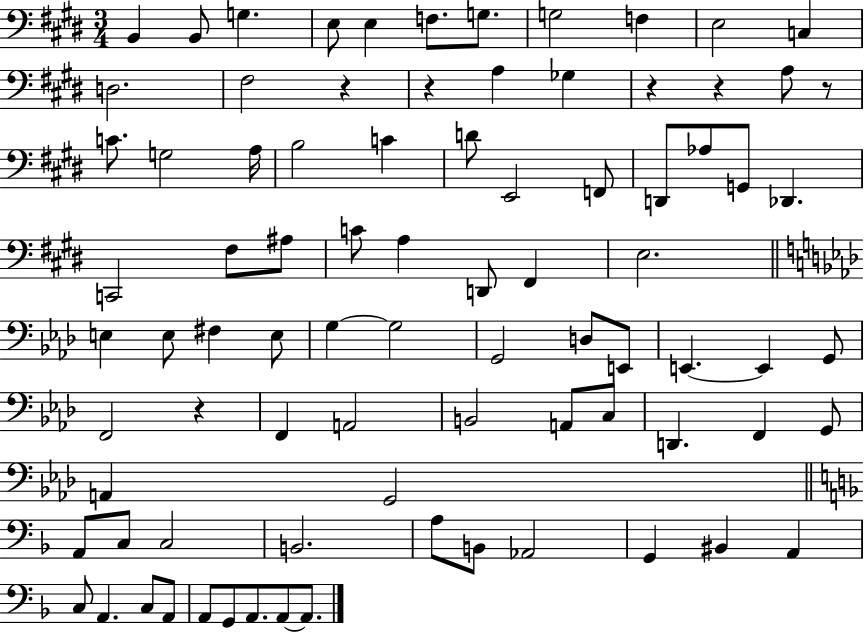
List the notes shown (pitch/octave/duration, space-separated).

B2/q B2/e G3/q. E3/e E3/q F3/e. G3/e. G3/h F3/q E3/h C3/q D3/h. F#3/h R/q R/q A3/q Gb3/q R/q R/q A3/e R/e C4/e. G3/h A3/s B3/h C4/q D4/e E2/h F2/e D2/e Ab3/e G2/e Db2/q. C2/h F#3/e A#3/e C4/e A3/q D2/e F#2/q E3/h. E3/q E3/e F#3/q E3/e G3/q G3/h G2/h D3/e E2/e E2/q. E2/q G2/e F2/h R/q F2/q A2/h B2/h A2/e C3/e D2/q. F2/q G2/e A2/q G2/h A2/e C3/e C3/h B2/h. A3/e B2/e Ab2/h G2/q B#2/q A2/q C3/e A2/q. C3/e A2/e A2/e G2/e A2/e. A2/e A2/e.